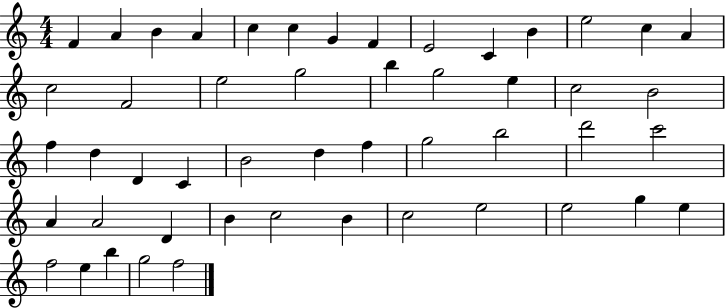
X:1
T:
M:4/4
L:1/8
K:C
F2 A2 B2 A2 | c2 c2 G2 F2 | E4 C2 B2 | e4 c2 A2 |
c4 F4 | e4 g4 | b2 g4 e2 | c4 B4 |
f2 d2 D2 C2 | B4 d2 f2 | g4 b4 | d'4 c'4 |
A2 A4 D2 | B2 c4 B2 | c4 e4 | e4 g2 e2 |
f4 e2 b2 | g4 f4 |]